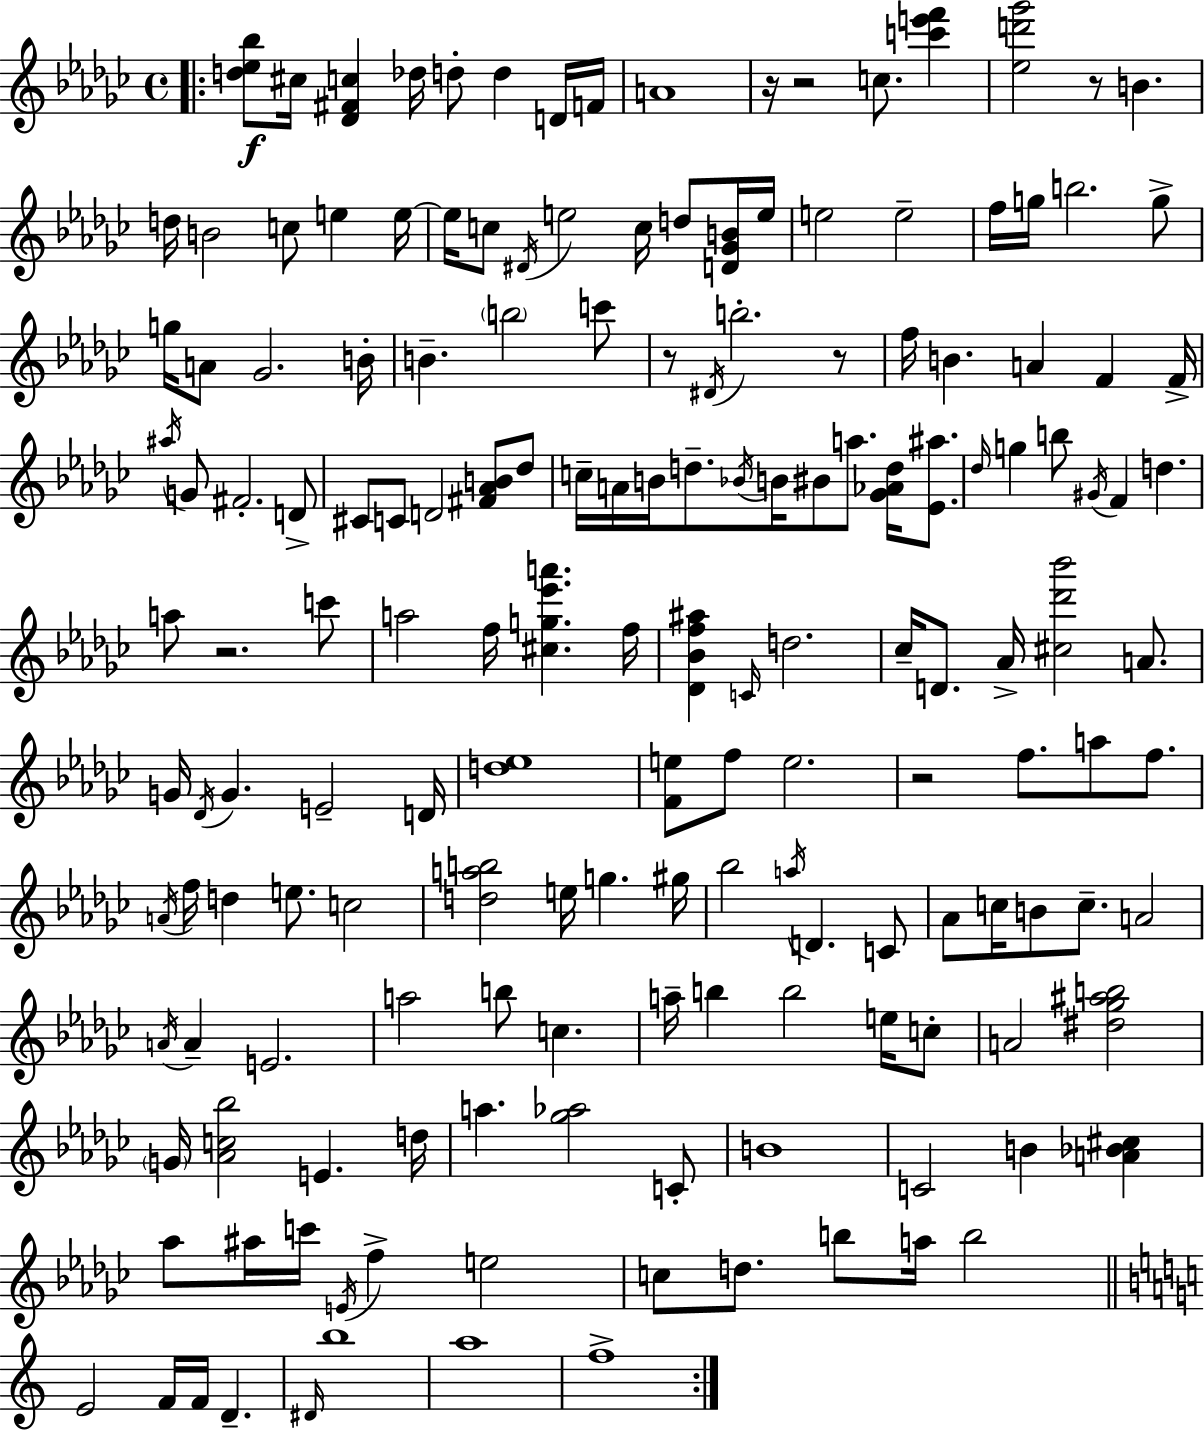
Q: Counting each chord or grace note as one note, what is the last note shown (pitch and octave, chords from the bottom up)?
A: F5